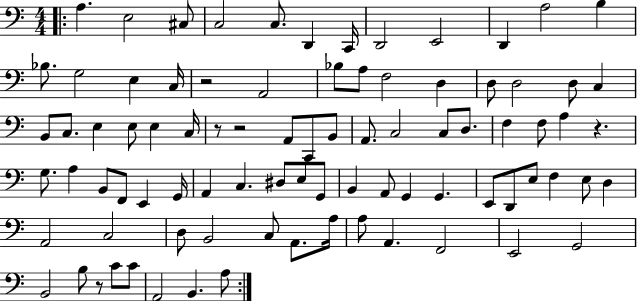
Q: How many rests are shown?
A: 5